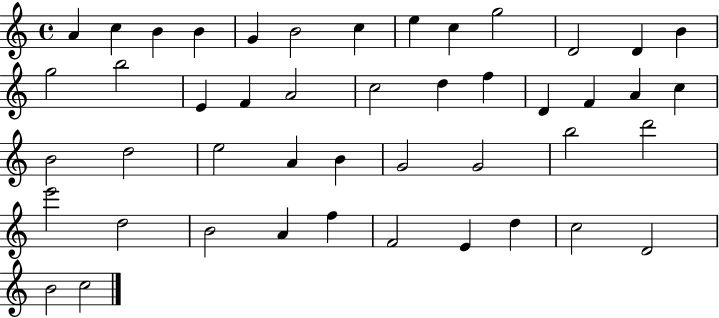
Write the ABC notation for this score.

X:1
T:
M:C
L:1/8
K:C
A2 c2 B2 B2 | G2 B4 c2 | e2 c2 g4 | D4 D2 B2 |
g4 b4 | E2 F2 A4 | c4 d2 f2 | D2 F2 A2 c2 |
B4 d4 | e4 A2 B2 | G4 G4 | b4 d'4 |
e'4 d4 | B4 A2 f2 | F4 E2 d2 | c4 D4 |
B4 c4 |]